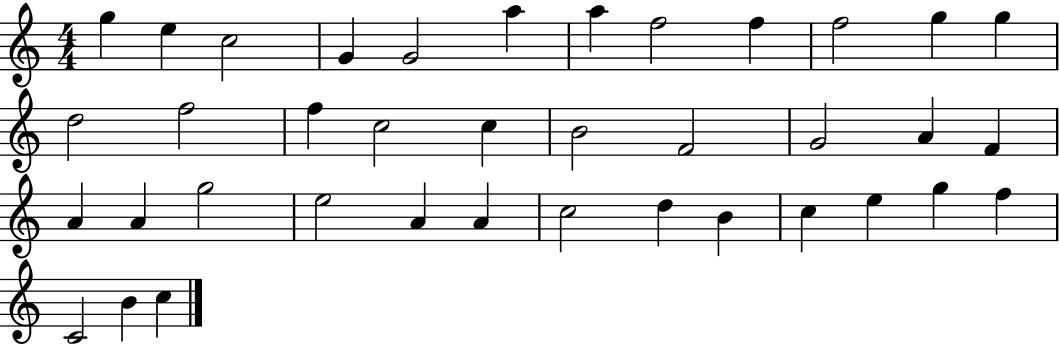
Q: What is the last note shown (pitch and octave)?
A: C5